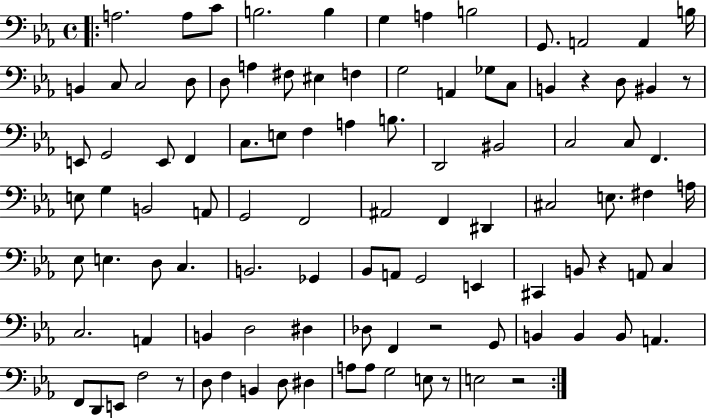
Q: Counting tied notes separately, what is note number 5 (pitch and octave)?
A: B3